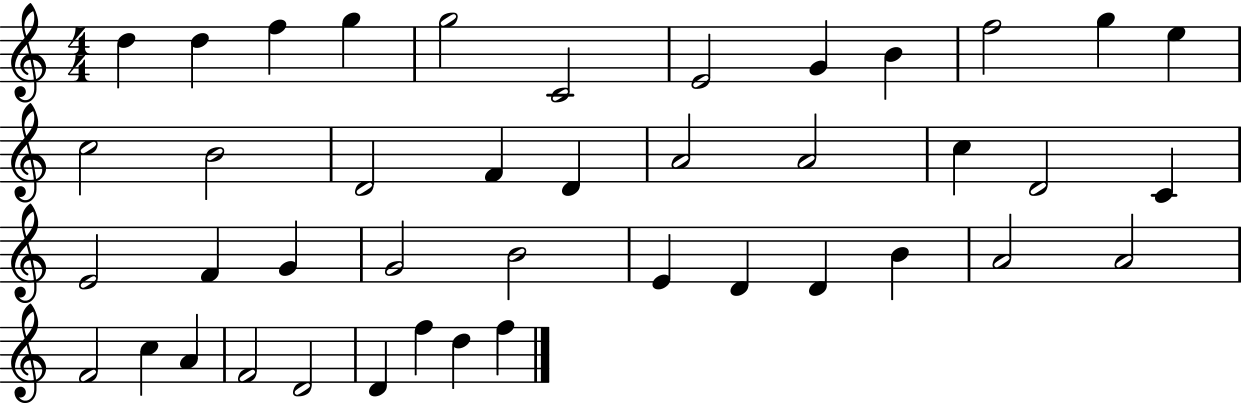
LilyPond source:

{
  \clef treble
  \numericTimeSignature
  \time 4/4
  \key c \major
  d''4 d''4 f''4 g''4 | g''2 c'2 | e'2 g'4 b'4 | f''2 g''4 e''4 | \break c''2 b'2 | d'2 f'4 d'4 | a'2 a'2 | c''4 d'2 c'4 | \break e'2 f'4 g'4 | g'2 b'2 | e'4 d'4 d'4 b'4 | a'2 a'2 | \break f'2 c''4 a'4 | f'2 d'2 | d'4 f''4 d''4 f''4 | \bar "|."
}